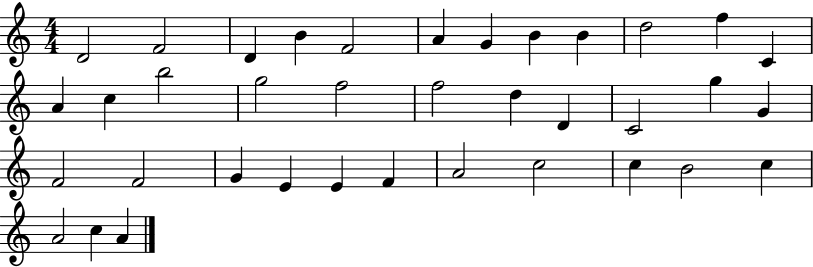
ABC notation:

X:1
T:
M:4/4
L:1/8
K:C
D4 F4 | D2 B2 F4 | A2 G2 B2 B2 | d4 f2 C2 |
A2 c2 b4 | g4 f4 | f4 d2 D2 | C4 g2 G2 |
F4 F4 | G2 E2 E2 F2 | A4 c4 | c2 B4 c2 |
A4 c2 A2 |]